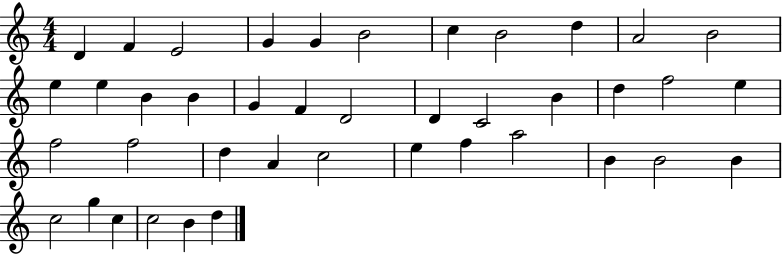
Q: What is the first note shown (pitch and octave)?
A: D4